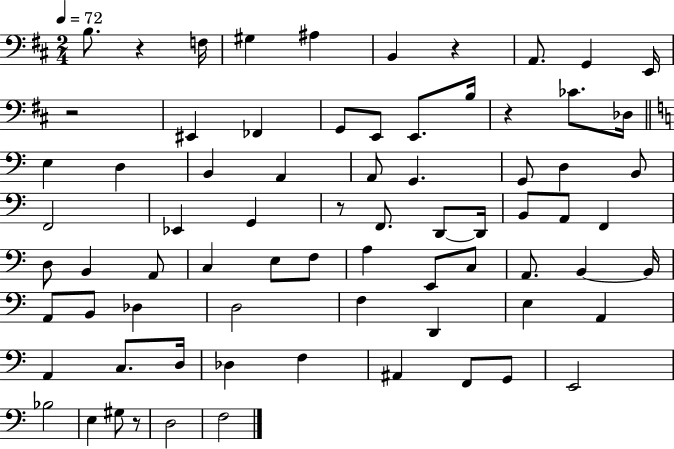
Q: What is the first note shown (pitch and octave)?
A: B3